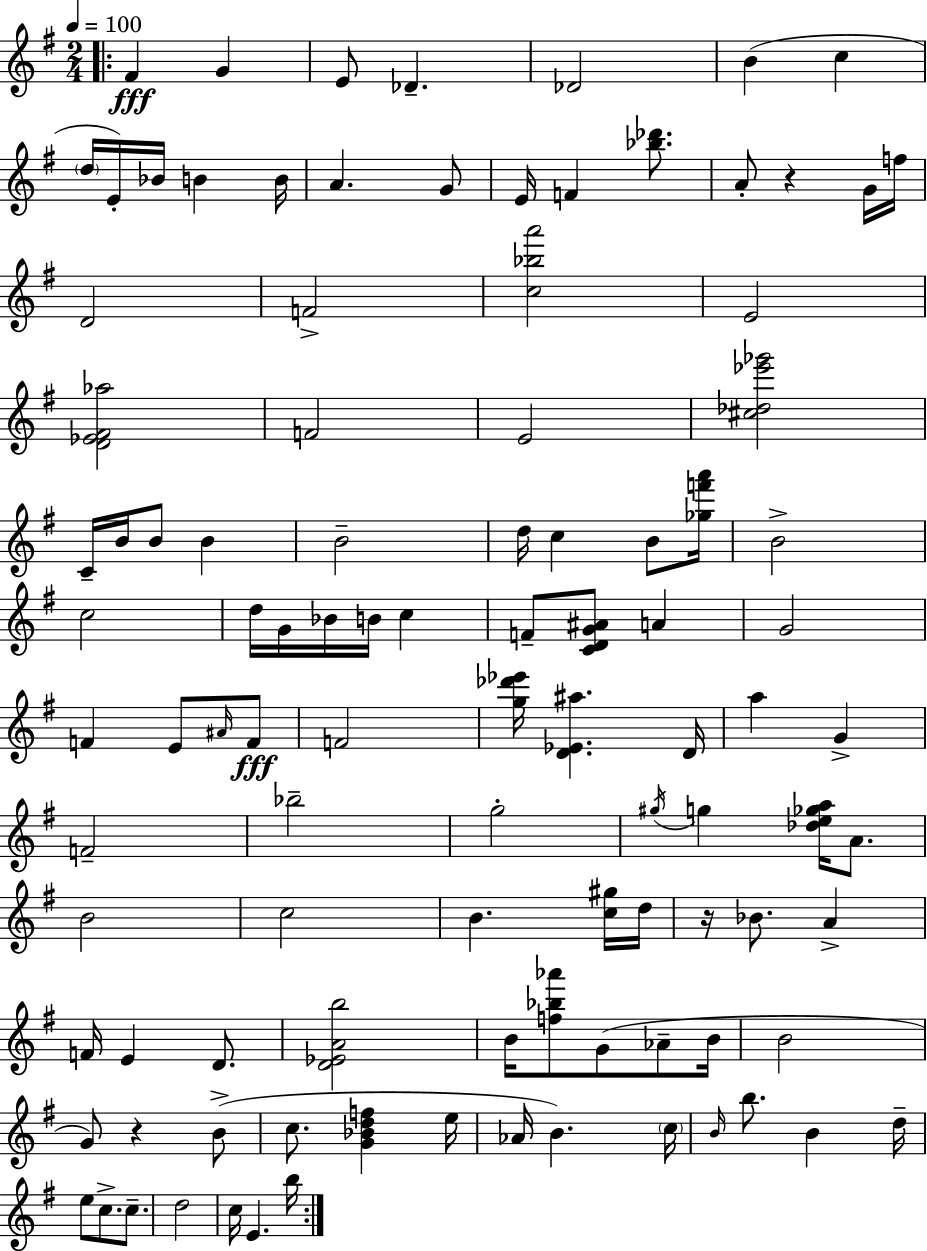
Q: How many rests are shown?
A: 3